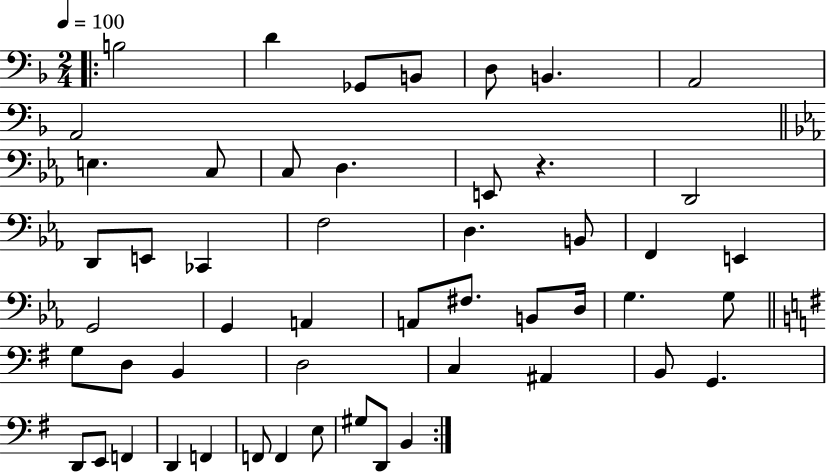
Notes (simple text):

B3/h D4/q Gb2/e B2/e D3/e B2/q. A2/h A2/h E3/q. C3/e C3/e D3/q. E2/e R/q. D2/h D2/e E2/e Cb2/q F3/h D3/q. B2/e F2/q E2/q G2/h G2/q A2/q A2/e F#3/e. B2/e D3/s G3/q. G3/e G3/e D3/e B2/q D3/h C3/q A#2/q B2/e G2/q. D2/e E2/e F2/q D2/q F2/q F2/e F2/q E3/e G#3/e D2/e B2/q